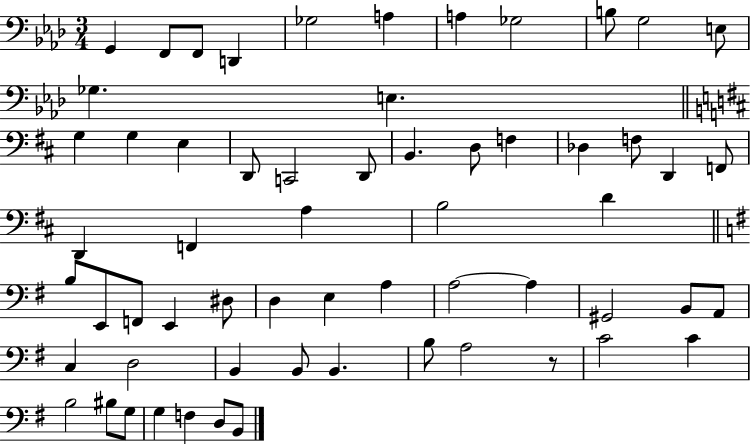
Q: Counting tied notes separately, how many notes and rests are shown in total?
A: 61